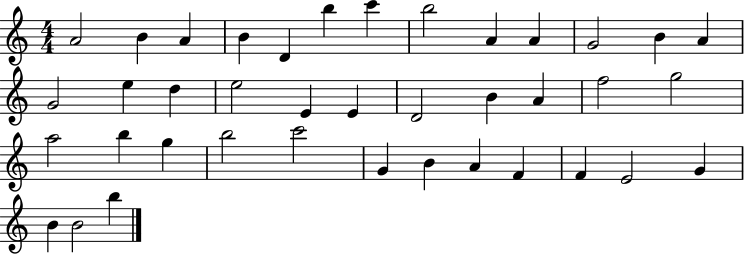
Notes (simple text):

A4/h B4/q A4/q B4/q D4/q B5/q C6/q B5/h A4/q A4/q G4/h B4/q A4/q G4/h E5/q D5/q E5/h E4/q E4/q D4/h B4/q A4/q F5/h G5/h A5/h B5/q G5/q B5/h C6/h G4/q B4/q A4/q F4/q F4/q E4/h G4/q B4/q B4/h B5/q